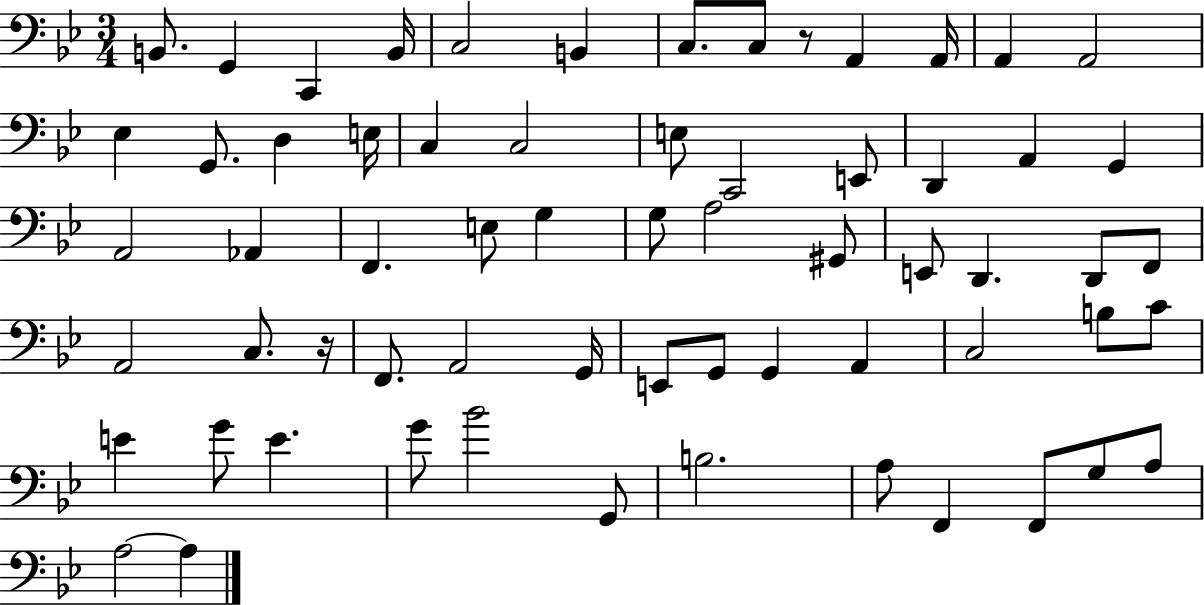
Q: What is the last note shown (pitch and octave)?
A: A3